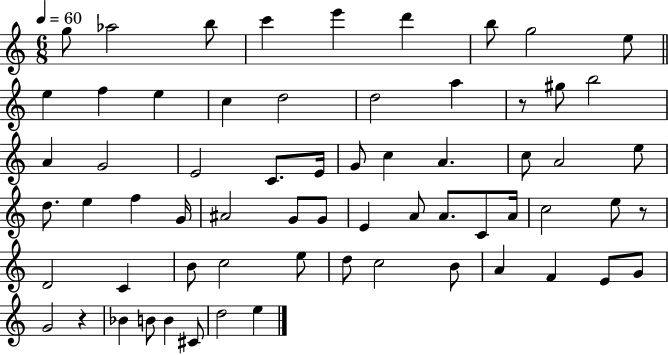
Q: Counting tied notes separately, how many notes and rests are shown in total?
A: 65